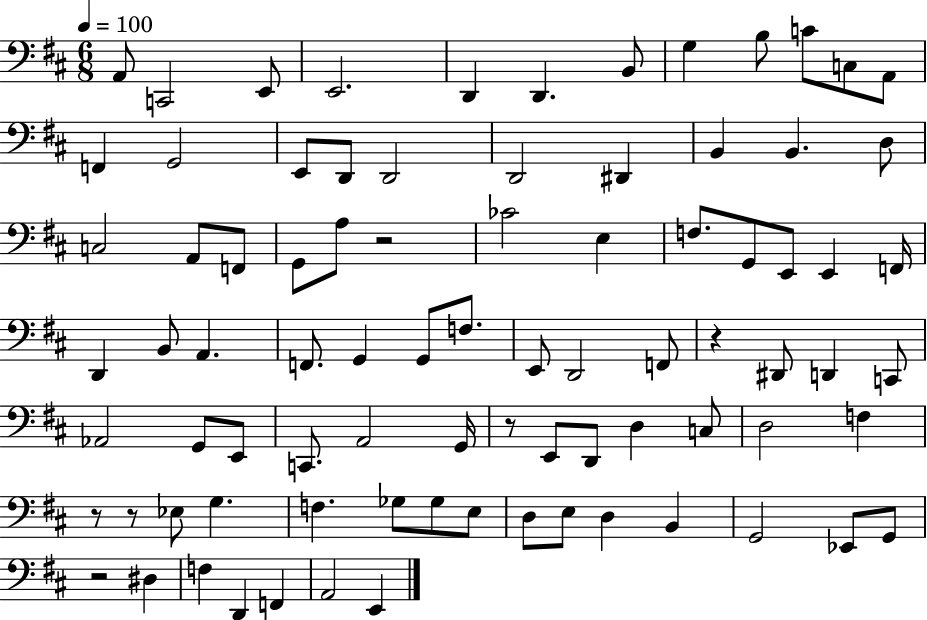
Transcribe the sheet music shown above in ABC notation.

X:1
T:
M:6/8
L:1/8
Q:1/4=100
K:D clef=bass
A,, =C,,4 E,, | E,,6 | D,,2 D,,3 B,, | G,2 B, =C =C, A,, |
=F,,2 G,,4 | E,, D,, D,,4 | D,,4 ^D,,2 | B,,2 B,,3 D, |
=C,4 A,, =F,, | G,, A, z4 | _C4 E,2 | =F,3/2 G,, E,, E,,2 =F,,/2 |
D,,2 B,, A,,3 | =F,,3/2 G,,2 G,, =F,3/2 | E,, D,,4 =F,, | z2 ^D,, =D,,2 =C,, |
_A,,4 G,, E,, | =C,,3/2 A,,4 G,,/2 | z E,, D,, D,2 =C, | D,4 =F,2 |
z z _E, G,3 | =F,3 _G, _G, E, | D, E, D,2 B,,2 | G,,4 _E,, G,, |
z4 ^D,2 | =F,2 D,,2 =F,,2 | A,,4 E,,2 |]